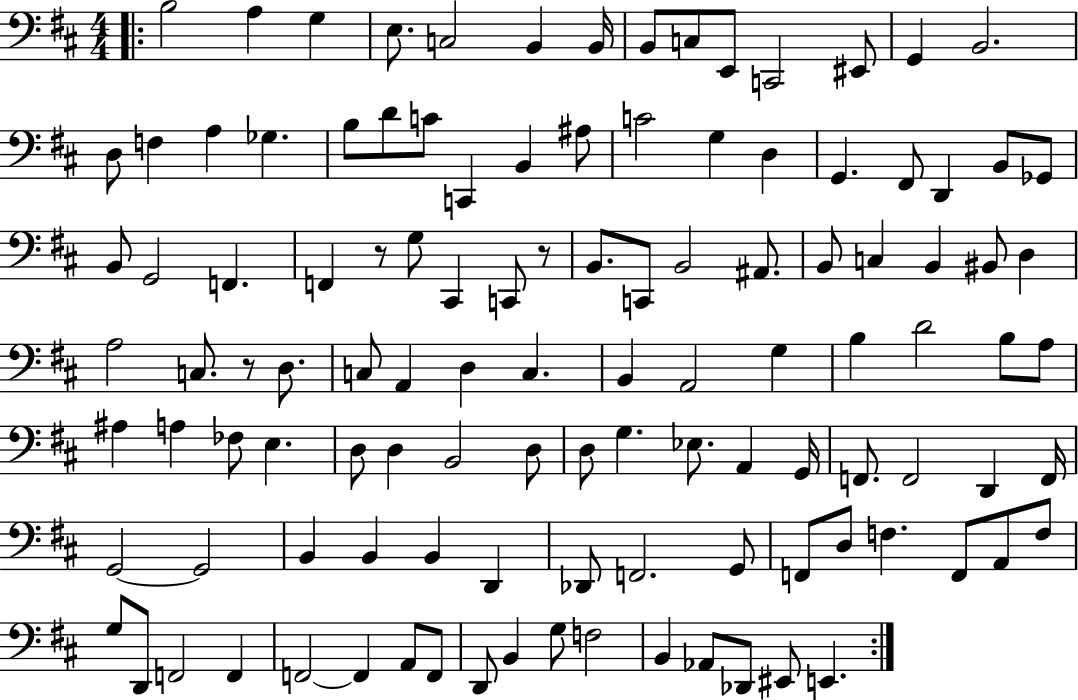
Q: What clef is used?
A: bass